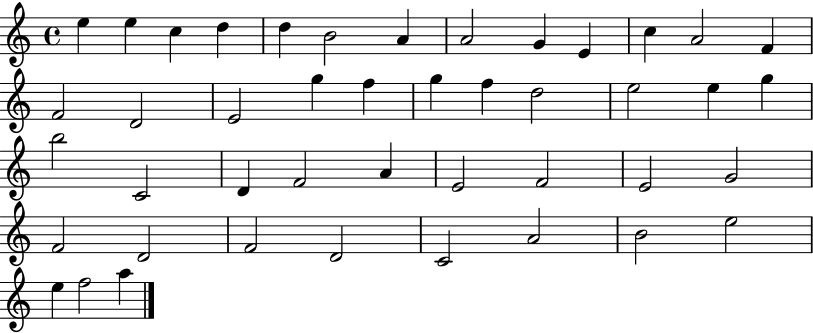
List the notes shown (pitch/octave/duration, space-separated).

E5/q E5/q C5/q D5/q D5/q B4/h A4/q A4/h G4/q E4/q C5/q A4/h F4/q F4/h D4/h E4/h G5/q F5/q G5/q F5/q D5/h E5/h E5/q G5/q B5/h C4/h D4/q F4/h A4/q E4/h F4/h E4/h G4/h F4/h D4/h F4/h D4/h C4/h A4/h B4/h E5/h E5/q F5/h A5/q